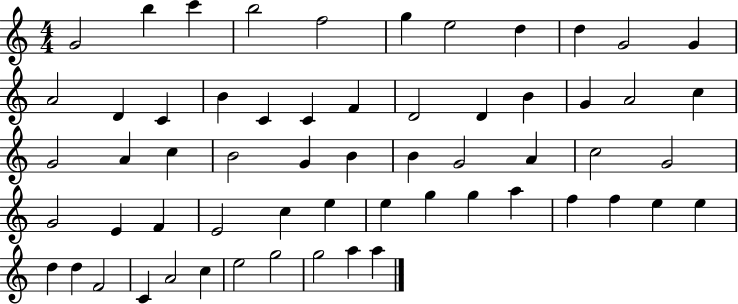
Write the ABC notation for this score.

X:1
T:
M:4/4
L:1/8
K:C
G4 b2 c'2 | b4 f4 | g2 e4 d2 | d2 G4 G2 |
A4 D2 C2 | B2 C2 C2 F2 | D4 D2 B2 | G2 A4 c2 |
G4 A2 c2 | B4 G2 B2 | B2 G4 A2 | c4 G4 |
G4 E2 F2 | E4 c2 e2 | e2 g2 g2 a2 | f2 f2 e2 e2 |
d2 d2 F4 | C2 A4 c2 | e4 g4 | g4 a2 a2 |]